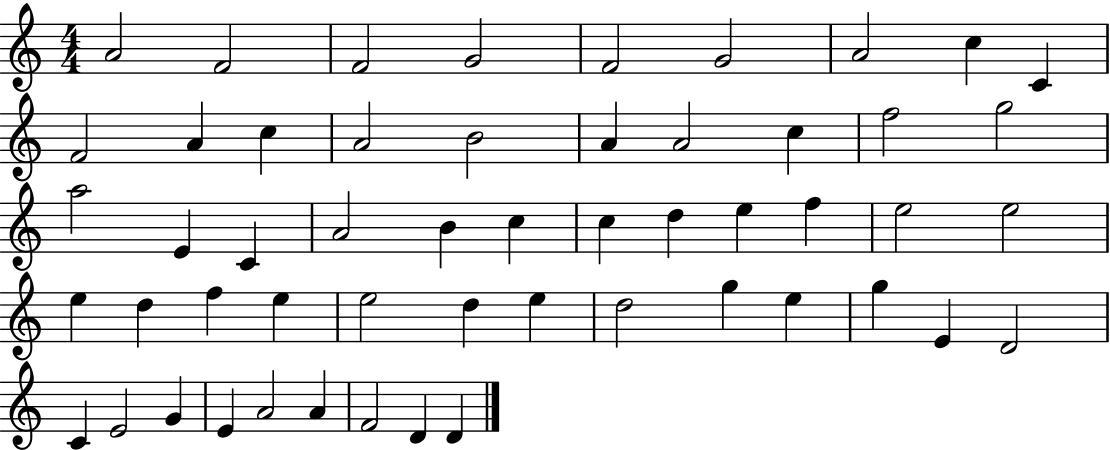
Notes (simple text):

A4/h F4/h F4/h G4/h F4/h G4/h A4/h C5/q C4/q F4/h A4/q C5/q A4/h B4/h A4/q A4/h C5/q F5/h G5/h A5/h E4/q C4/q A4/h B4/q C5/q C5/q D5/q E5/q F5/q E5/h E5/h E5/q D5/q F5/q E5/q E5/h D5/q E5/q D5/h G5/q E5/q G5/q E4/q D4/h C4/q E4/h G4/q E4/q A4/h A4/q F4/h D4/q D4/q